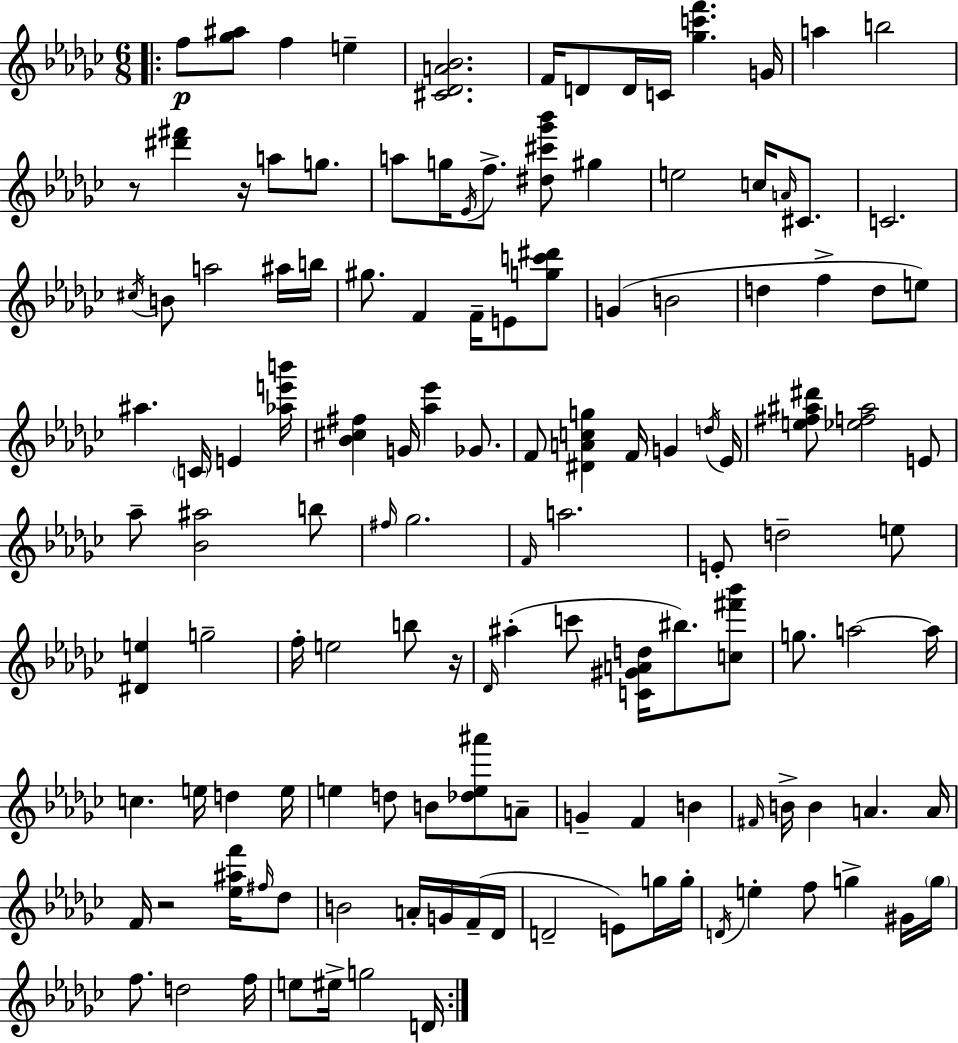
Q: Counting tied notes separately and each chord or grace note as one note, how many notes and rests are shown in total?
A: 131